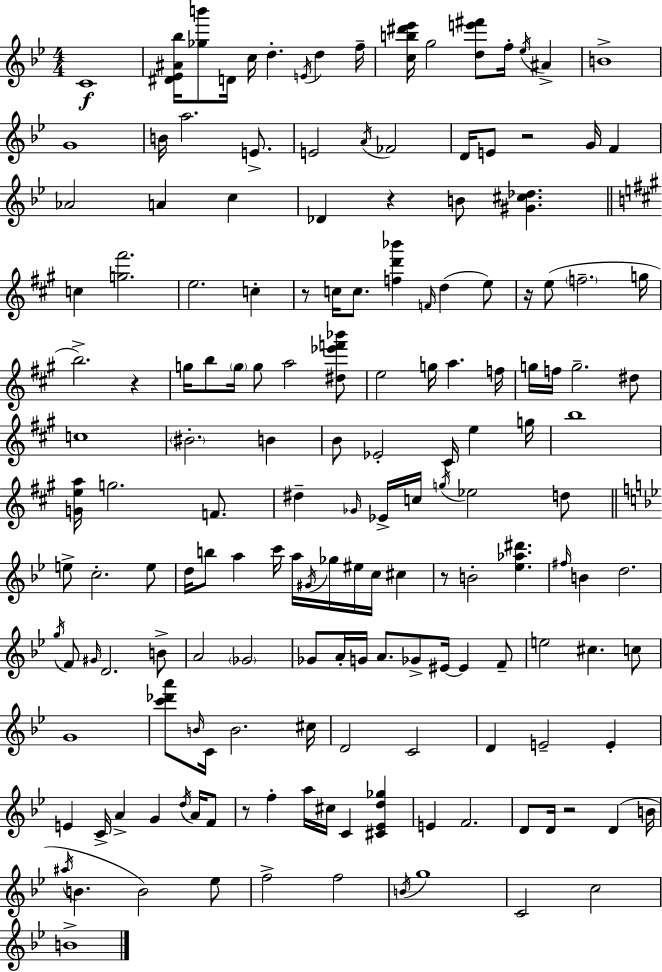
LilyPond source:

{
  \clef treble
  \numericTimeSignature
  \time 4/4
  \key g \minor
  c'1\f | <dis' ees' ais' bes''>16 <ges'' b'''>8 d'16 c''16 d''4.-. \acciaccatura { e'16 } d''4 f''16-- | <c'' b'' dis''' ees'''>16 g''2 <d'' e''' fis'''>8 f''16-. \acciaccatura { ees''16 } ais'4-> | b'1-> | \break g'1 | b'16 a''2. e'8.-> | e'2 \acciaccatura { a'16 } fes'2 | d'16 e'8 r2 g'16 f'4 | \break aes'2 a'4 c''4 | des'4 r4 b'8 <gis' cis'' des''>4. | \bar "||" \break \key a \major c''4 <g'' fis'''>2. | e''2. c''4-. | r8 c''16 c''8. <f'' d''' bes'''>4 \grace { f'16 }( d''4 e''8) | r16 e''8( \parenthesize f''2.-- g''16 | \break b''2.->) r4 | g''16 b''8 \parenthesize g''16 g''8 a''2 <dis'' ees''' f''' bes'''>8 | e''2 g''16 a''4. f''16 | g''16 f''16 g''2.-- dis''8 | \break c''1 | \parenthesize bis'2.-. b'4 | b'8 ees'2-. cis'16 e''4 g''16 | b''1 | \break <g' e'' a''>16 g''2. f'8. | dis''4-- \grace { ges'16 } ees'16-> c''16 \acciaccatura { g''16 } ees''2 d''8 | \bar "||" \break \key bes \major e''8-> c''2.-. e''8 | d''16 b''8 a''4 c'''16 a''16 \acciaccatura { gis'16 } ges''16 eis''16 c''16 cis''4 | r8 b'2-. <ees'' aes'' dis'''>4. | \grace { fis''16 } b'4 d''2. | \break \acciaccatura { g''16 } f'8 \grace { gis'16 } d'2. b'8-> | a'2 \parenthesize ges'2 | ges'8 a'16-. g'16 a'8. ges'8-> eis'16~ eis'4 f'8-- | e''2 cis''4. c''8 | \break g'1 | <c''' des''' a'''>8 \grace { b'16 } c'16 b'2. cis''16 | d'2 c'2 | d'4 e'2-- e'4-. | \break e'4 c'16-> a'4-> g'4 \acciaccatura { d''16 } a'16 f'8 | r8 f''4-. a''16 cis''16 c'4 <cis' ees' d'' ges''>4 | e'4 f'2. | d'8 d'16 r2 d'4( b'16 | \break \acciaccatura { ais''16 } b'4. b'2) ees''8 | f''2-> f''2 | \acciaccatura { b'16 } g''1 | c'2 c''2 | \break b'1-> | \bar "|."
}